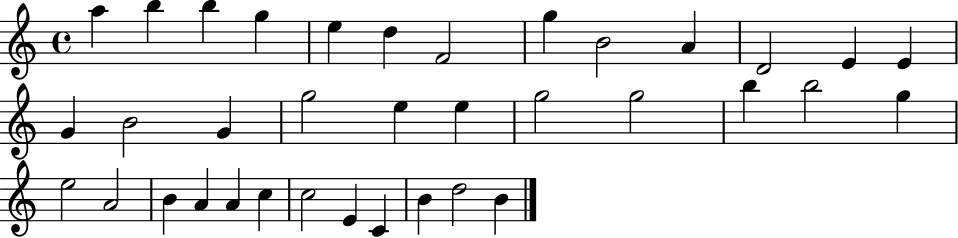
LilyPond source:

{
  \clef treble
  \time 4/4
  \defaultTimeSignature
  \key c \major
  a''4 b''4 b''4 g''4 | e''4 d''4 f'2 | g''4 b'2 a'4 | d'2 e'4 e'4 | \break g'4 b'2 g'4 | g''2 e''4 e''4 | g''2 g''2 | b''4 b''2 g''4 | \break e''2 a'2 | b'4 a'4 a'4 c''4 | c''2 e'4 c'4 | b'4 d''2 b'4 | \break \bar "|."
}